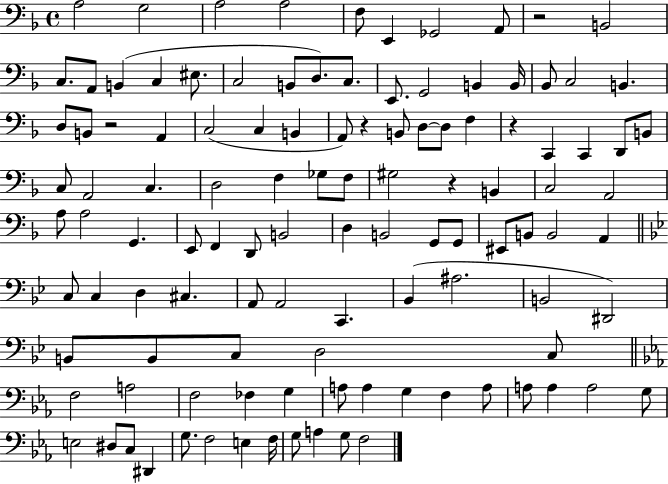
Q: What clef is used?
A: bass